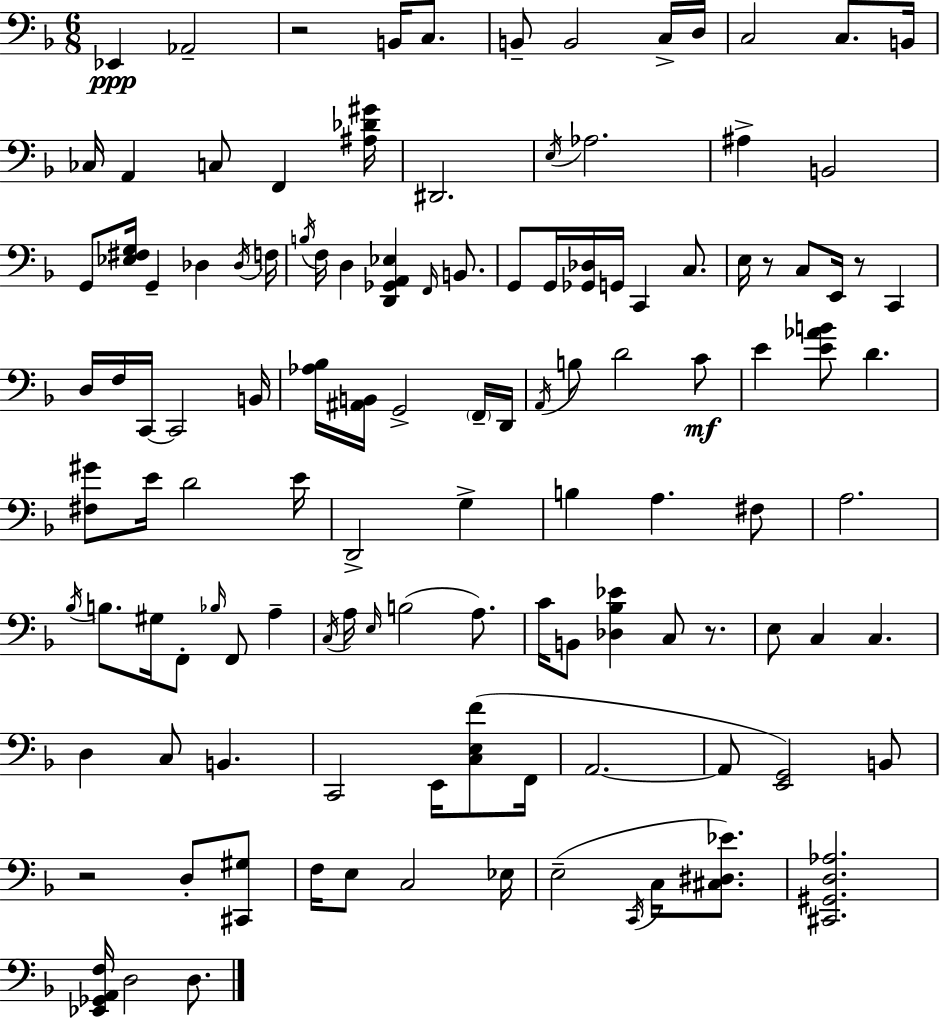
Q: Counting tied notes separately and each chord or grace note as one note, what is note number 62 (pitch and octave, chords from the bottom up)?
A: E4